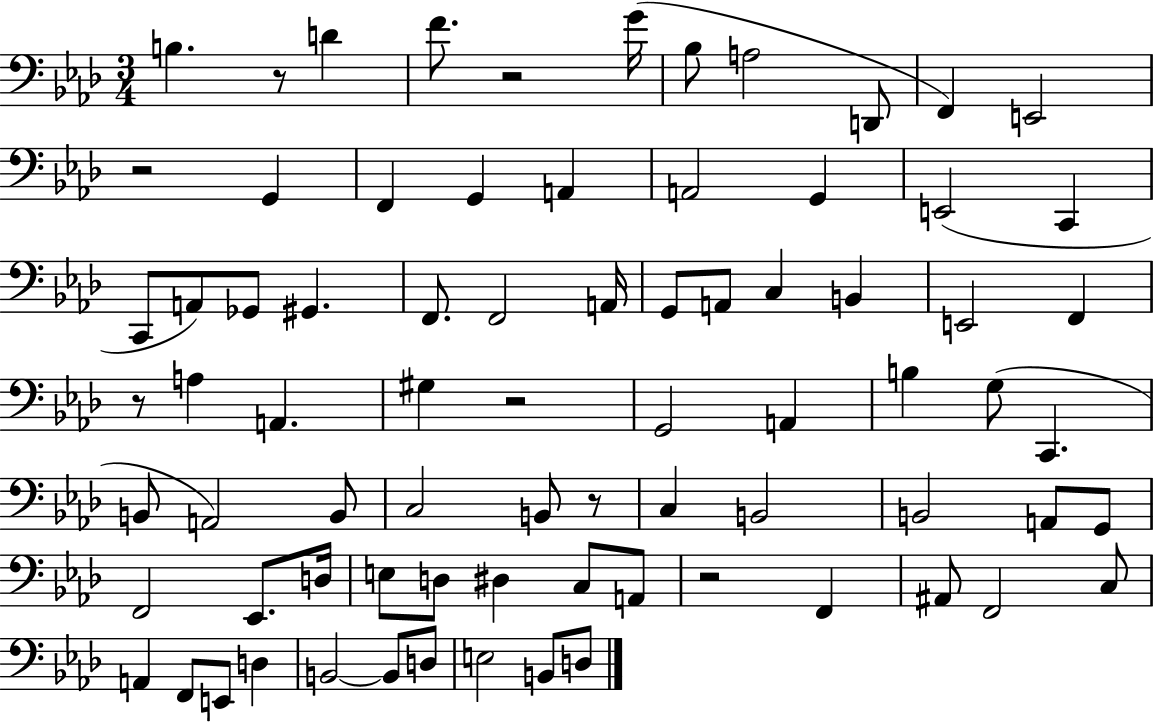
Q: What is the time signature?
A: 3/4